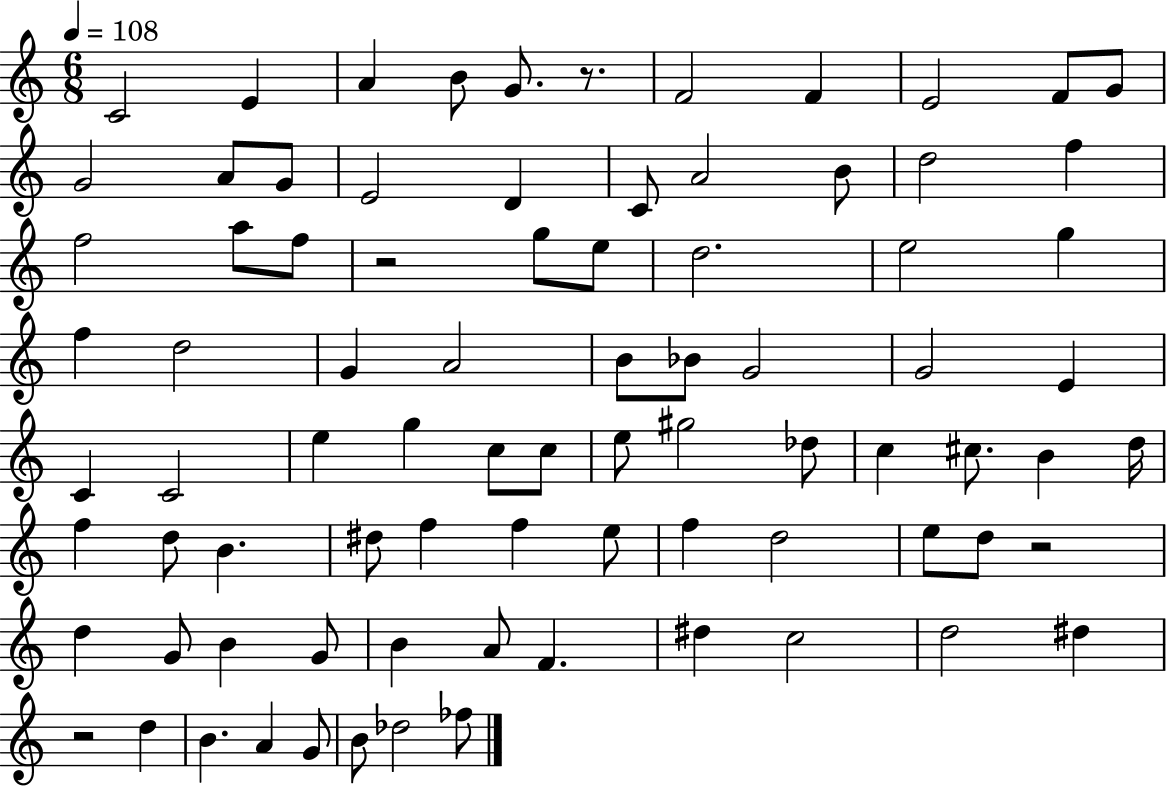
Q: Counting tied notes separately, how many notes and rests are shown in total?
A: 83